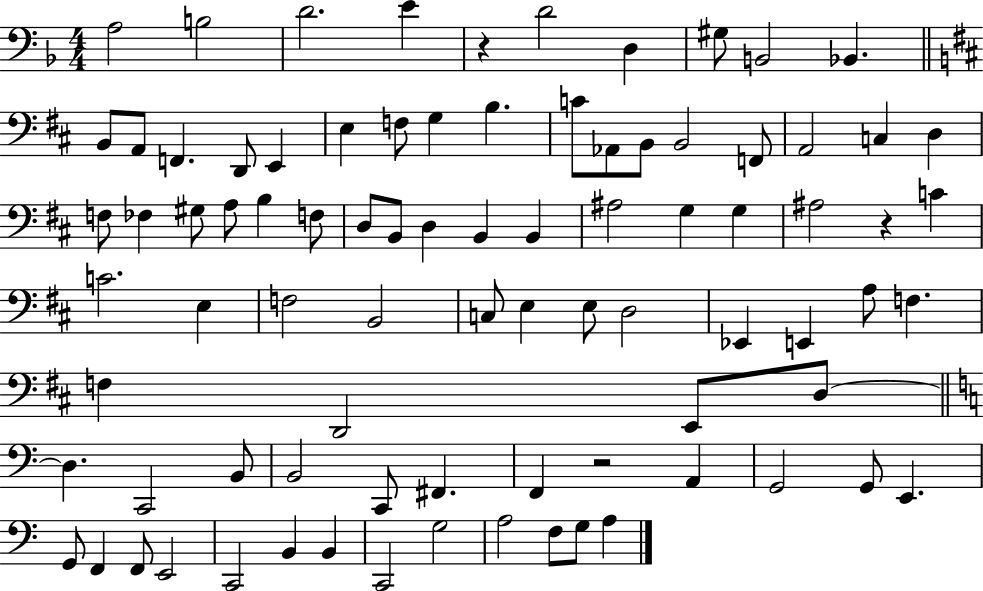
{
  \clef bass
  \numericTimeSignature
  \time 4/4
  \key f \major
  a2 b2 | d'2. e'4 | r4 d'2 d4 | gis8 b,2 bes,4. | \break \bar "||" \break \key d \major b,8 a,8 f,4. d,8 e,4 | e4 f8 g4 b4. | c'8 aes,8 b,8 b,2 f,8 | a,2 c4 d4 | \break f8 fes4 gis8 a8 b4 f8 | d8 b,8 d4 b,4 b,4 | ais2 g4 g4 | ais2 r4 c'4 | \break c'2. e4 | f2 b,2 | c8 e4 e8 d2 | ees,4 e,4 a8 f4. | \break f4 d,2 e,8 d8~ | \bar "||" \break \key c \major d4. c,2 b,8 | b,2 c,8 fis,4. | f,4 r2 a,4 | g,2 g,8 e,4. | \break g,8 f,4 f,8 e,2 | c,2 b,4 b,4 | c,2 g2 | a2 f8 g8 a4 | \break \bar "|."
}